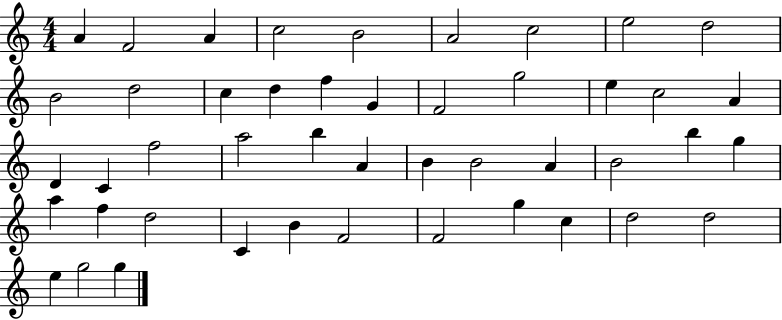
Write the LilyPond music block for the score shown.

{
  \clef treble
  \numericTimeSignature
  \time 4/4
  \key c \major
  a'4 f'2 a'4 | c''2 b'2 | a'2 c''2 | e''2 d''2 | \break b'2 d''2 | c''4 d''4 f''4 g'4 | f'2 g''2 | e''4 c''2 a'4 | \break d'4 c'4 f''2 | a''2 b''4 a'4 | b'4 b'2 a'4 | b'2 b''4 g''4 | \break a''4 f''4 d''2 | c'4 b'4 f'2 | f'2 g''4 c''4 | d''2 d''2 | \break e''4 g''2 g''4 | \bar "|."
}